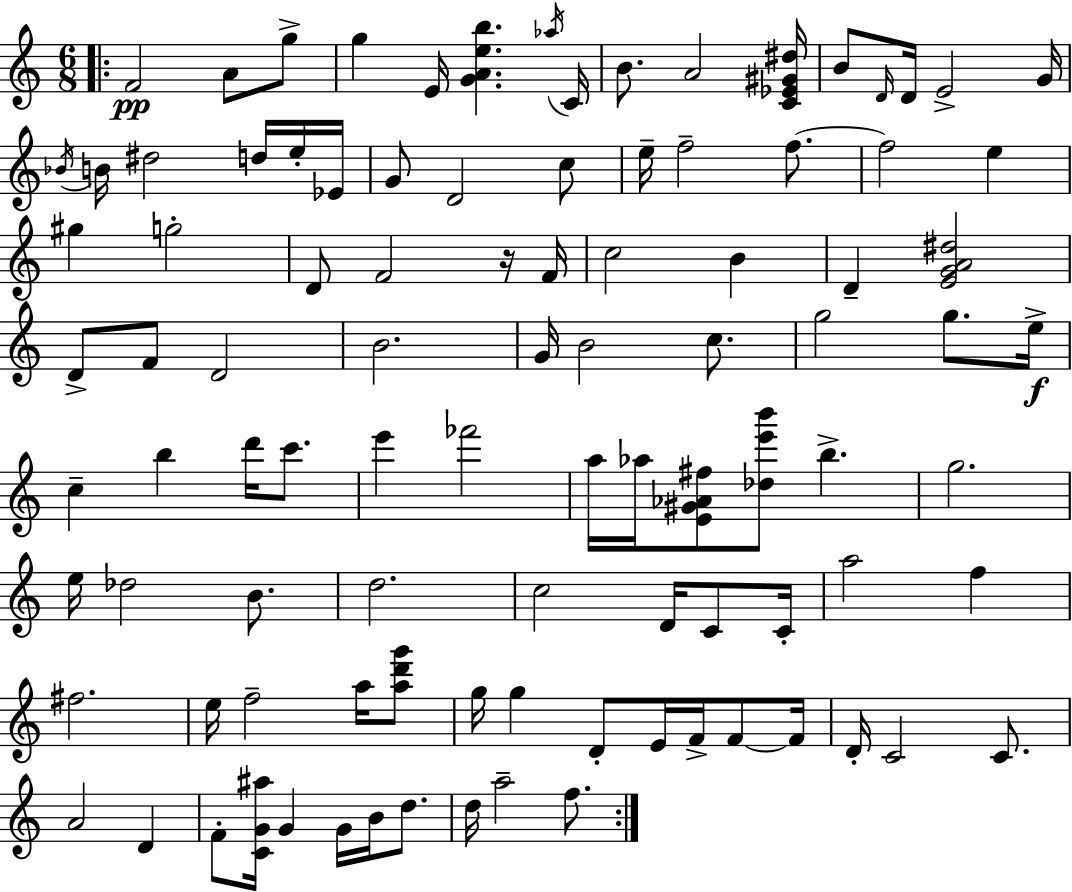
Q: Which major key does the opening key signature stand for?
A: C major